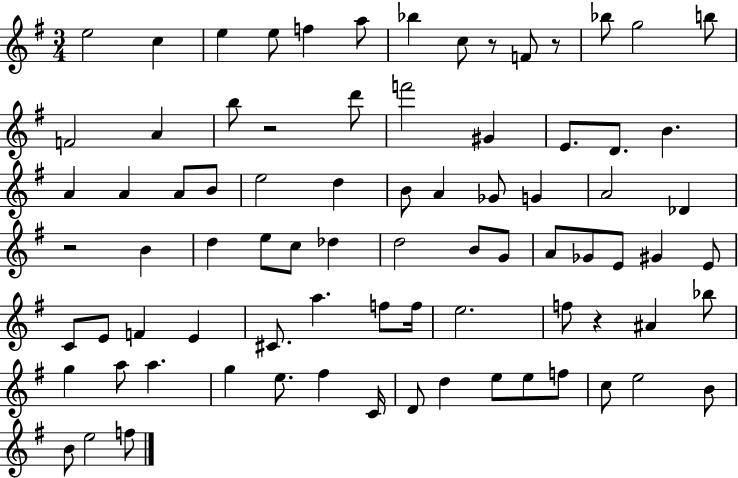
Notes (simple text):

E5/h C5/q E5/q E5/e F5/q A5/e Bb5/q C5/e R/e F4/e R/e Bb5/e G5/h B5/e F4/h A4/q B5/e R/h D6/e F6/h G#4/q E4/e. D4/e. B4/q. A4/q A4/q A4/e B4/e E5/h D5/q B4/e A4/q Gb4/e G4/q A4/h Db4/q R/h B4/q D5/q E5/e C5/e Db5/q D5/h B4/e G4/e A4/e Gb4/e E4/e G#4/q E4/e C4/e E4/e F4/q E4/q C#4/e. A5/q. F5/e F5/s E5/h. F5/e R/q A#4/q Bb5/e G5/q A5/e A5/q. G5/q E5/e. F#5/q C4/s D4/e D5/q E5/e E5/e F5/e C5/e E5/h B4/e B4/e E5/h F5/e